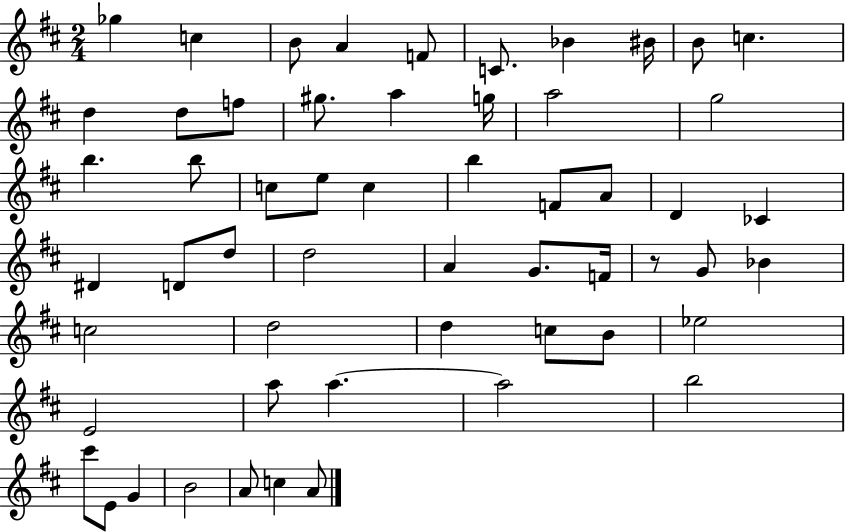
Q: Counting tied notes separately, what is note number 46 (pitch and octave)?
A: A5